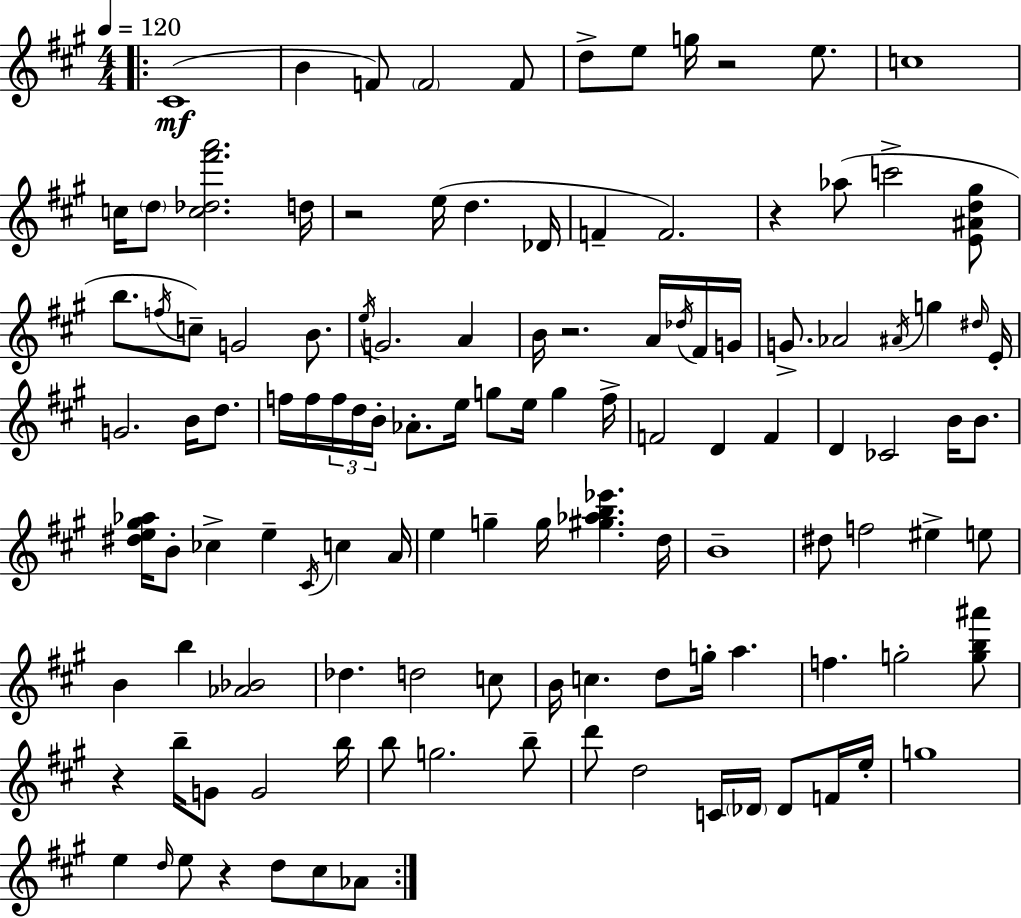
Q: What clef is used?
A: treble